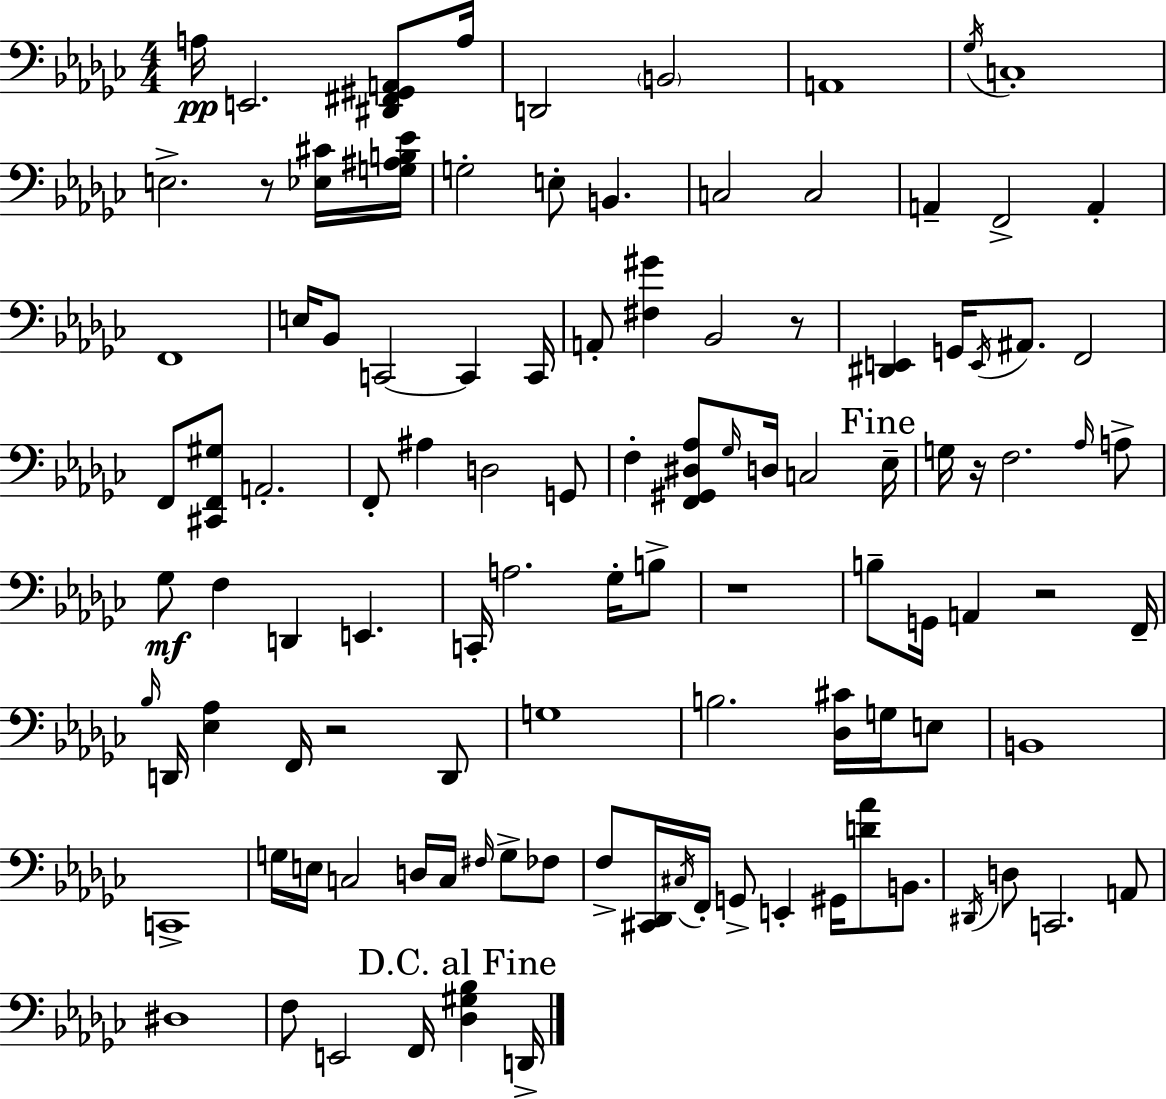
{
  \clef bass
  \numericTimeSignature
  \time 4/4
  \key ees \minor
  a16\pp e,2. <dis, fis, gis, a,>8 a16 | d,2 \parenthesize b,2 | a,1 | \acciaccatura { ges16 } c1-. | \break e2.-> r8 <ees cis'>16 <g ais b ees'>16 | g2-. e8-. b,4. | c2 c2 | a,4-- f,2-> a,4-. | \break f,1 | e16 bes,8 c,2~ c,4 c,16 | a,8-. <fis gis'>4 bes,2 r8 | <dis, e,>4 g,16 \acciaccatura { e,16 } ais,8. f,2 | \break f,8 <cis, f, gis>8 a,2.-. | f,8-. ais4 d2 g,8 | f4-. <f, gis, dis aes>8 \grace { ges16 } d16 c2 ees16-- | \once \override Score.RehearsalMark.break-visibility = #begin-of-line-invisible \once \override Score.RehearsalMark.self-alignment-X = #RIGHT \mark "Fine" g16 r16 f2. \grace { aes16 } a8-> | \break ges8\mf f4 d,4 e,4. | c,16-. a2. ges16-. b8-> | r1 | b8-- g,16 a,4 r2 f,16-- | \break \grace { bes16 } d,16 <ees aes>4 f,16 r2 d,8 | g1 | b2. <des cis'>16 g16 e8 | b,1 | \break c,1-> | g16 e16 c2 d16 c16 \grace { fis16 } g8-> fes8 | f8-> <cis, des,>16 \acciaccatura { cis16 } f,16-. g,8-> e,4-. gis,16 <d' aes'>8 b,8. | \acciaccatura { dis,16 } d8 c,2. a,8 | \break dis1 | f8 e,2 f,16 <des gis bes>4 d,16-> | \once \override Score.RehearsalMark.break-visibility = #begin-of-line-invisible \once \override Score.RehearsalMark.self-alignment-X = #RIGHT \mark "D.C. al Fine" \bar "|."
}